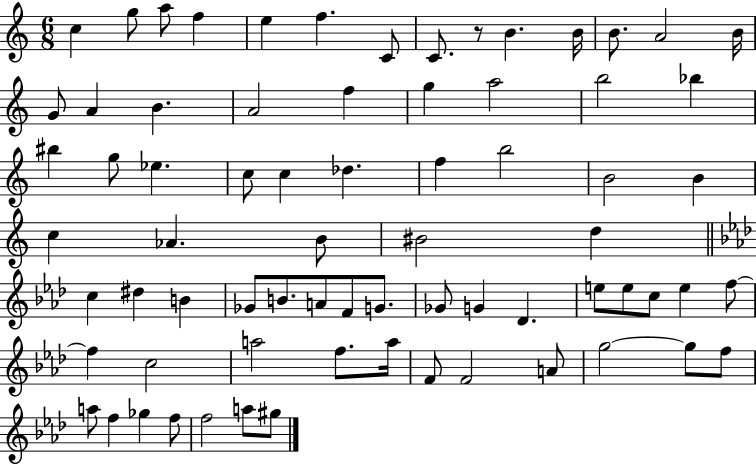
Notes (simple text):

C5/q G5/e A5/e F5/q E5/q F5/q. C4/e C4/e. R/e B4/q. B4/s B4/e. A4/h B4/s G4/e A4/q B4/q. A4/h F5/q G5/q A5/h B5/h Bb5/q B#5/q G5/e Eb5/q. C5/e C5/q Db5/q. F5/q B5/h B4/h B4/q C5/q Ab4/q. B4/e B#4/h D5/q C5/q D#5/q B4/q Gb4/e B4/e. A4/e F4/e G4/e. Gb4/e G4/q Db4/q. E5/e E5/e C5/e E5/q F5/e F5/q C5/h A5/h F5/e. A5/s F4/e F4/h A4/e G5/h G5/e F5/e A5/e F5/q Gb5/q F5/e F5/h A5/e G#5/e